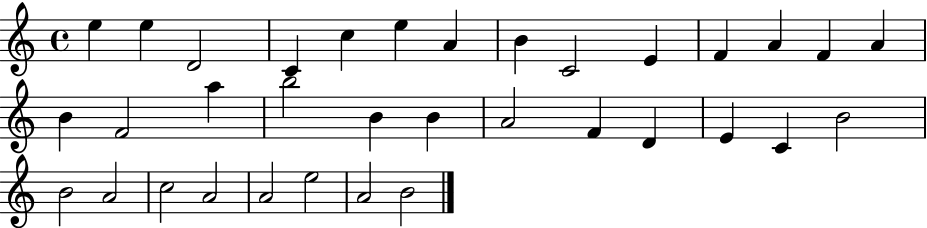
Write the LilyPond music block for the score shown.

{
  \clef treble
  \time 4/4
  \defaultTimeSignature
  \key c \major
  e''4 e''4 d'2 | c'4 c''4 e''4 a'4 | b'4 c'2 e'4 | f'4 a'4 f'4 a'4 | \break b'4 f'2 a''4 | b''2 b'4 b'4 | a'2 f'4 d'4 | e'4 c'4 b'2 | \break b'2 a'2 | c''2 a'2 | a'2 e''2 | a'2 b'2 | \break \bar "|."
}